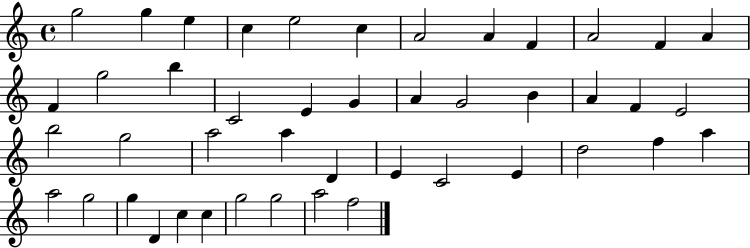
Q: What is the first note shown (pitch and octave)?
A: G5